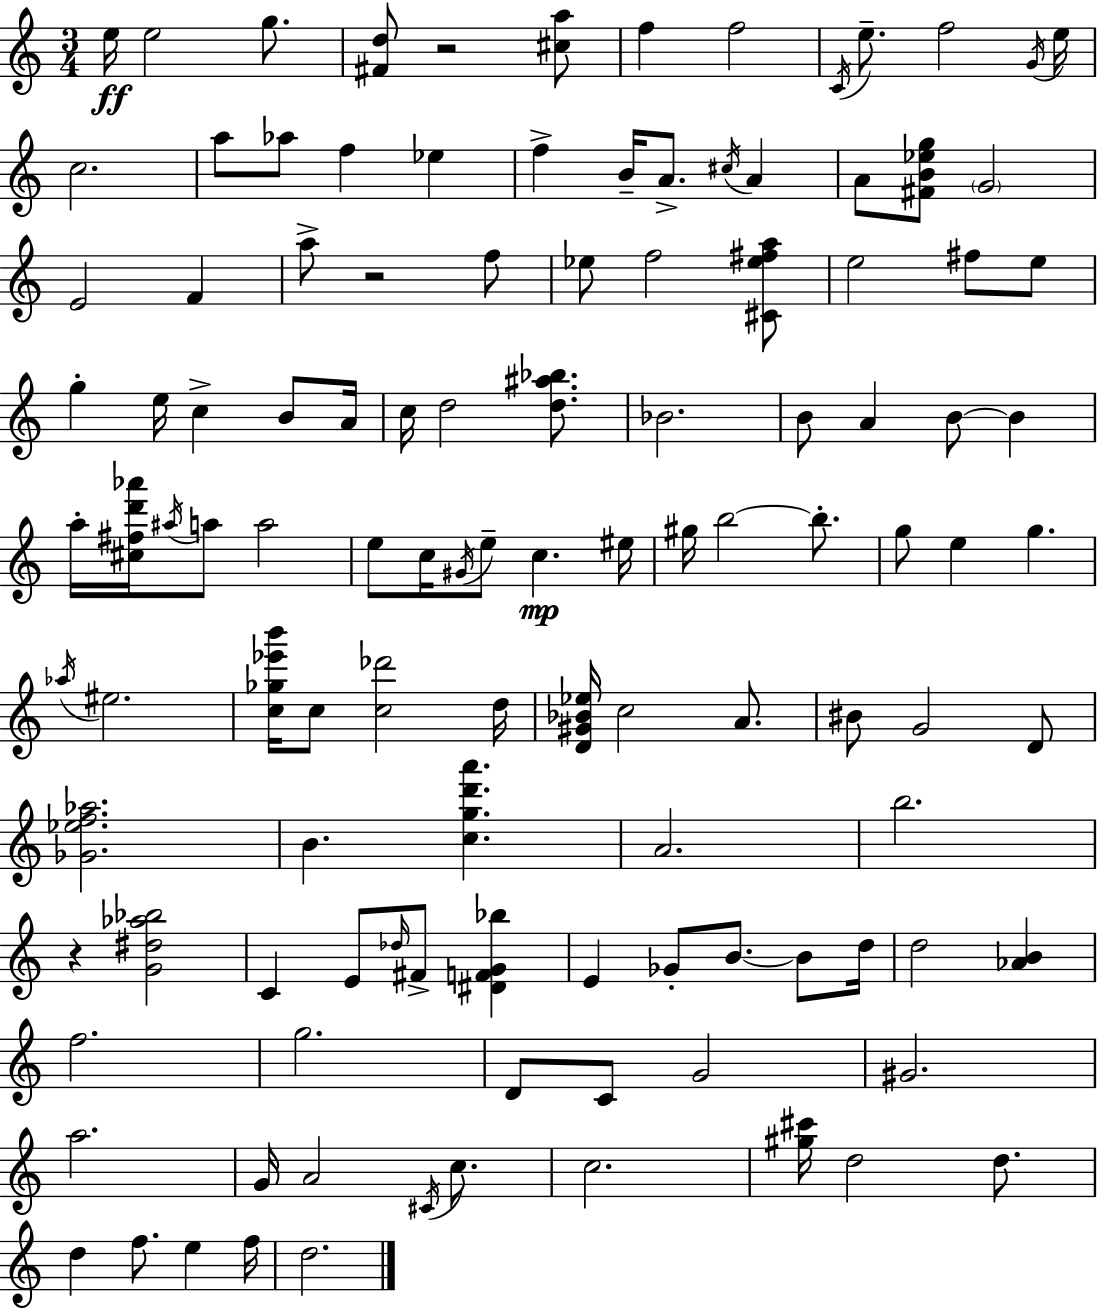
E5/s E5/h G5/e. [F#4,D5]/e R/h [C#5,A5]/e F5/q F5/h {C4/s} E5/e. F5/h {G4/s} E5/s C5/h. A5/e Ab5/e F5/q Eb5/q F5/q B4/s A4/e. {C#5/s} A4/q A4/e [F#4,B4,Eb5,G5]/e G4/h E4/h F4/q A5/e R/h F5/e Eb5/e F5/h [C#4,Eb5,F#5,A5]/e E5/h F#5/e E5/e G5/q E5/s C5/q B4/e A4/s C5/s D5/h [D5,A#5,Bb5]/e. Bb4/h. B4/e A4/q B4/e B4/q A5/s [C#5,F#5,D6,Ab6]/s {A#5/s} A5/e A5/h E5/e C5/s {G#4/s} E5/e C5/q. E#5/s G#5/s B5/h B5/e. G5/e E5/q G5/q. {Ab5/s} E#5/h. [C5,Gb5,Eb6,B6]/s C5/e [C5,Db6]/h D5/s [D4,G#4,Bb4,Eb5]/s C5/h A4/e. B#4/e G4/h D4/e [Gb4,Eb5,F5,Ab5]/h. B4/q. [C5,G5,D6,A6]/q. A4/h. B5/h. R/q [G4,D#5,Ab5,Bb5]/h C4/q E4/e {Db5/s} F#4/e [D#4,F4,G4,Bb5]/q E4/q Gb4/e B4/e. B4/e D5/s D5/h [Ab4,B4]/q F5/h. G5/h. D4/e C4/e G4/h G#4/h. A5/h. G4/s A4/h {C#4/s} C5/e. C5/h. [G#5,C#6]/s D5/h D5/e. D5/q F5/e. E5/q F5/s D5/h.